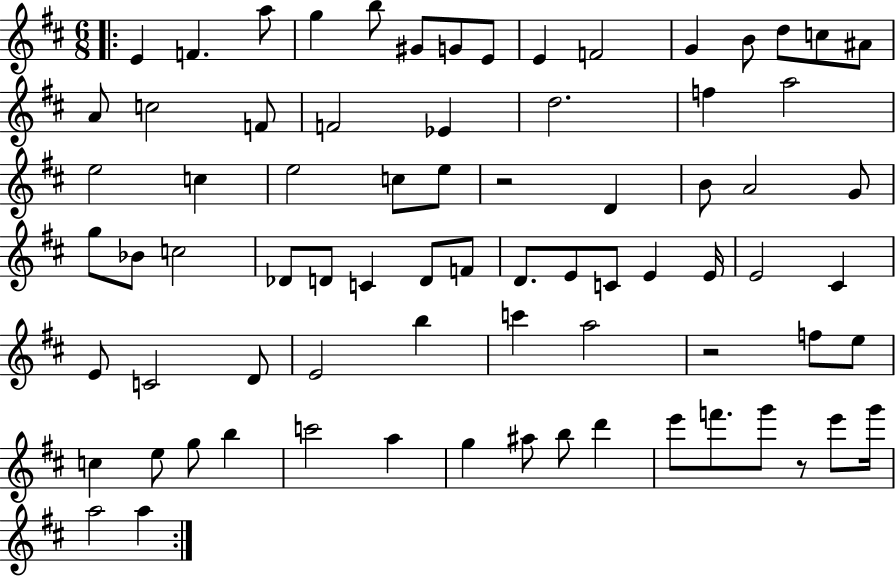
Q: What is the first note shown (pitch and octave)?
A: E4